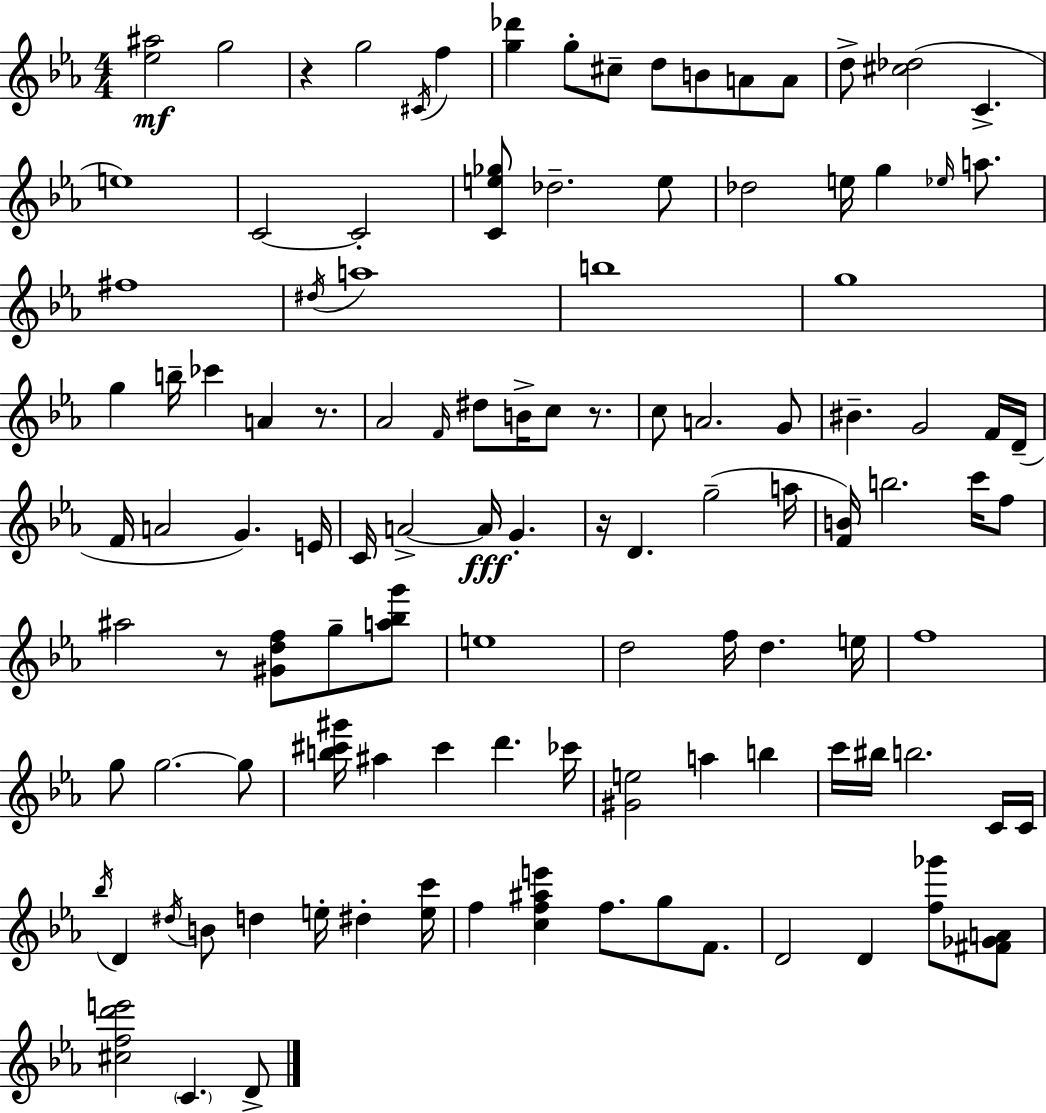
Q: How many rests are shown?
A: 5